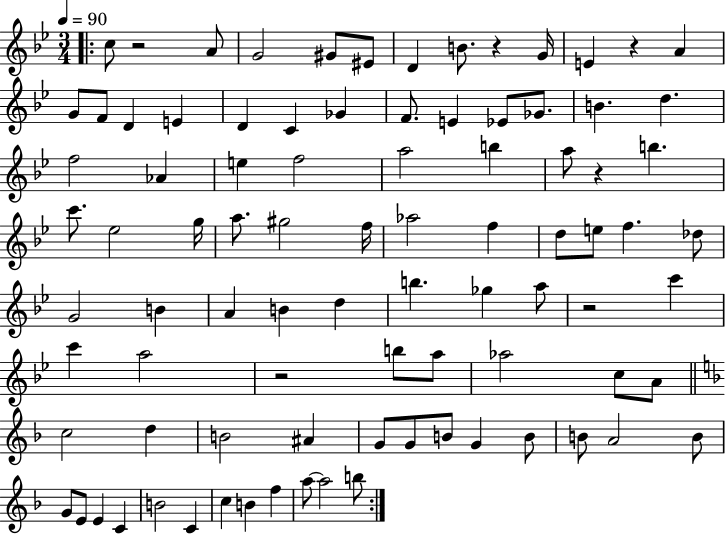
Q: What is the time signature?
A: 3/4